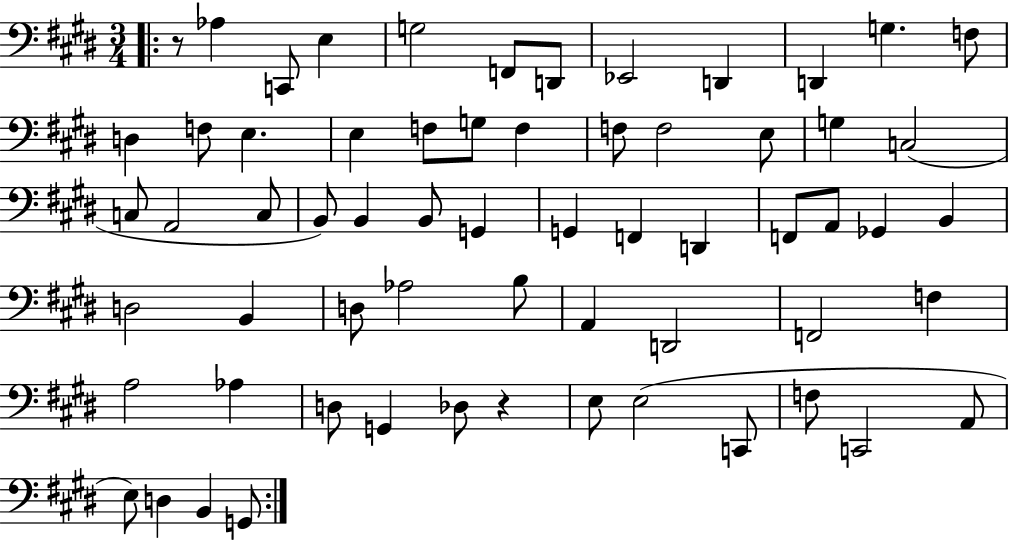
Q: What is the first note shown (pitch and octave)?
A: Ab3